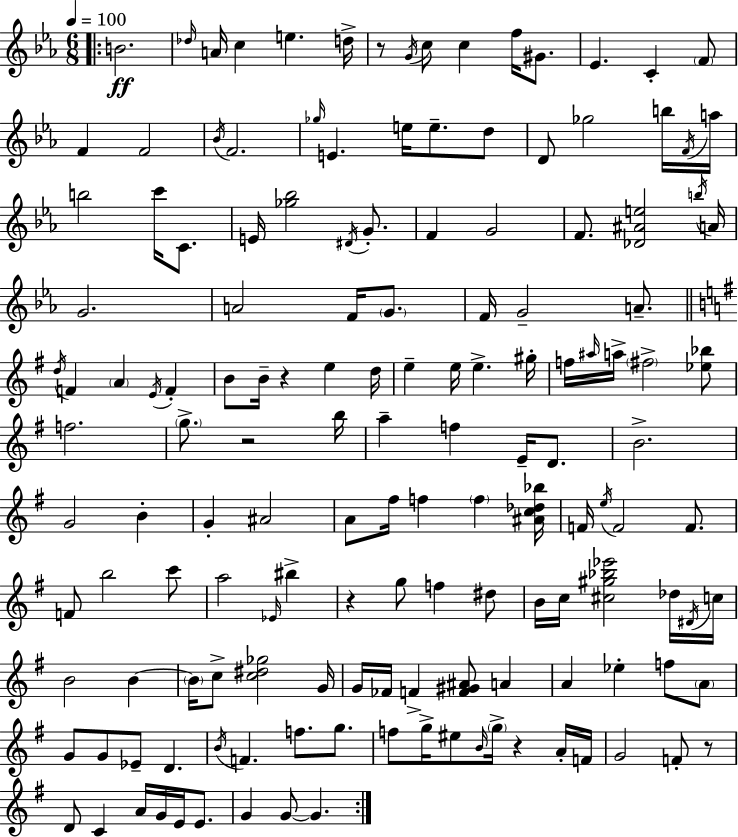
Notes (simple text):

B4/h. {Db5/s} A4/s C5/q E5/q. D5/s R/e {G4/s} C5/e C5/q F5/s G#4/e. Eb4/q. C4/q F4/e F4/q F4/h {Bb4/s} F4/h. {Gb5/s} E4/q. E5/s E5/e. D5/e D4/e Gb5/h B5/s {F4/s} A5/s B5/h C6/s C4/e. E4/s [Gb5,Bb5]/h {D#4/s} G4/e. F4/q G4/h F4/e. [Db4,A#4,E5]/h {B5/s} A4/s G4/h. A4/h F4/s G4/e. F4/s G4/h A4/e. {D5/s} F4/q A4/q {E4/s} F4/q B4/e B4/s R/q E5/q D5/s E5/q E5/s E5/q. G#5/s F5/s {A#5/s} A5/s F#5/h [Eb5,Bb5]/e F5/h. G5/e. R/h B5/s A5/q F5/q E4/s D4/e. B4/h. G4/h B4/q G4/q A#4/h A4/e F#5/s F5/q F5/q [A#4,C5,Db5,Bb5]/s F4/s {E5/s} F4/h F4/e. F4/e B5/h C6/e A5/h {Eb4/s} B#5/q R/q G5/e F5/q D#5/e B4/s C5/s [C#5,G#5,Bb5,Eb6]/h Db5/s {D#4/s} C5/s B4/h B4/q B4/s C5/e [C5,D#5,Gb5]/h G4/s G4/s Fb4/s F4/q [F4,G#4,A#4]/e A4/q A4/q Eb5/q F5/e A4/e G4/e G4/e Eb4/e D4/q. {B4/s} F4/q. F5/e. G5/e. F5/e G5/s E#5/e {B4/s} G5/s R/q A4/s F4/s G4/h F4/e R/e D4/e C4/q A4/s G4/s E4/s E4/e. G4/q G4/e G4/q.